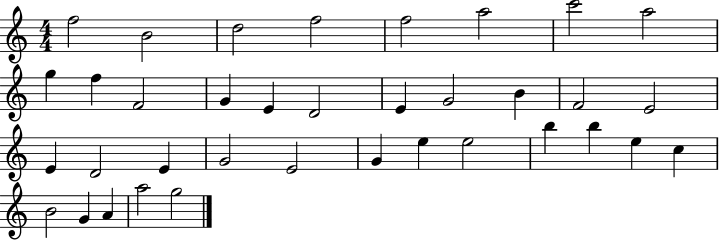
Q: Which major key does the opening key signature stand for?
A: C major